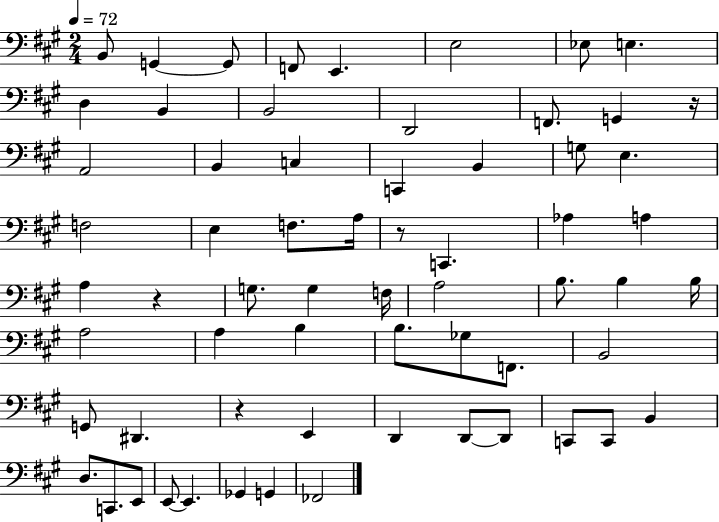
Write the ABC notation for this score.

X:1
T:
M:2/4
L:1/8
Q:1/4=72
K:A clef=bass
B,, =G,,2- =G,, | =F,, E,,3 | E,4 | _E, =E,3 |
D,2 B,,2 | B,,4 | D,,4 | =F,,3/2 =G,,2 z/2 |
A,,4 | B,,2 =C,2 | =C,,2 B,,2 | =G, E,3 |
=F,4 | E,2 =F,3/2 A,/2 | z =C,,3 | _A,2 =A,2 |
A,2 z2 | =G,3/2 =G,2 =F,/2 | A,4 | B,3/2 B,2 B,/2 |
A,4 | A,2 B,2 | B,3/2 _G, =F,,3/2 | B,,4 |
=G,, ^D,,3 | z2 E,,2 | D,,2 D,,- D,, | =C,, =C,, B,,2 |
D,3/2 =C,,3/2 E,, | E,,- E,,3 | _G,,2 =G,,2 | _F,,4 |]